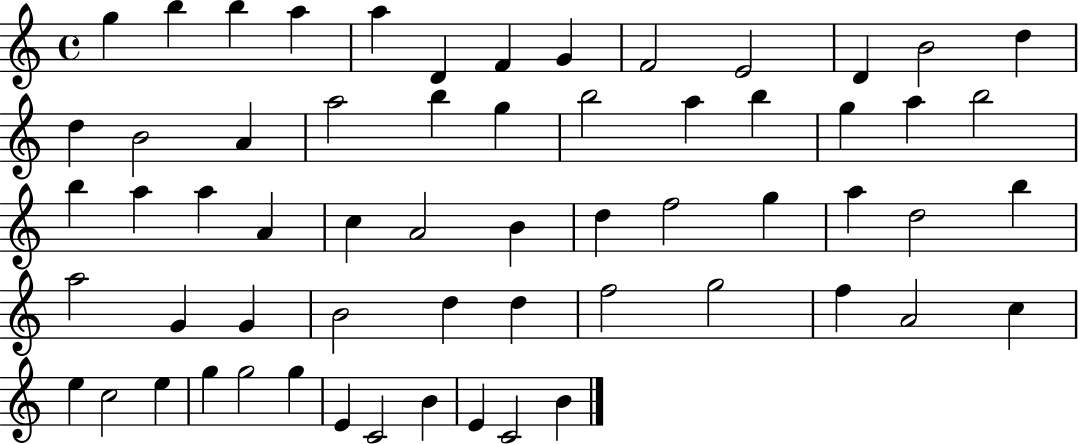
G5/q B5/q B5/q A5/q A5/q D4/q F4/q G4/q F4/h E4/h D4/q B4/h D5/q D5/q B4/h A4/q A5/h B5/q G5/q B5/h A5/q B5/q G5/q A5/q B5/h B5/q A5/q A5/q A4/q C5/q A4/h B4/q D5/q F5/h G5/q A5/q D5/h B5/q A5/h G4/q G4/q B4/h D5/q D5/q F5/h G5/h F5/q A4/h C5/q E5/q C5/h E5/q G5/q G5/h G5/q E4/q C4/h B4/q E4/q C4/h B4/q